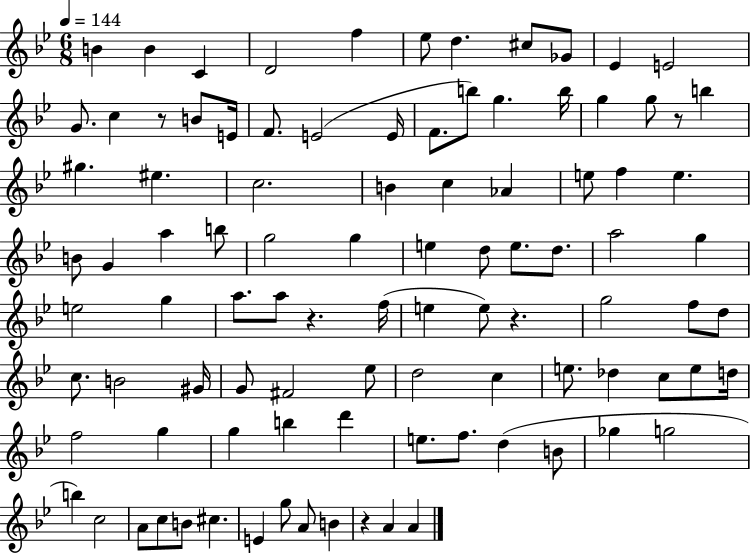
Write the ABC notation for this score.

X:1
T:
M:6/8
L:1/8
Q:1/4=144
K:Bb
=B2 =B2 C2 | D4 f2 | e d3 ^c _G | E2 =E4 |
G3/2 c2 z =B =E/2 | F3/2 (=E4 =E/2 | F3/2 =b) g3 =b/2 | g2 g z =b2 |
^g3 ^e3 | c6 | =B2 c2 _A2 | =e f2 =e3 |
=B G2 a2 =b | g4 g2 | =e2 d =e3/2 d3/2 | a4 g2 |
=e4 g2 | a3/2 a z3 (f/2 | =e2 =e) z3 | g4 f d |
c3/2 =B4 ^G/2 | G ^F4 e | d4 c2 | =e3/2 _d2 c =e =d/2 |
f4 g2 | g2 =b2 d'2 | =e3/2 f3/2 (d2 =B | _g2 =g4 |
=b2) c4 | A c =B ^c3 | =E2 g A =B2 | z2 A2 A2 |]